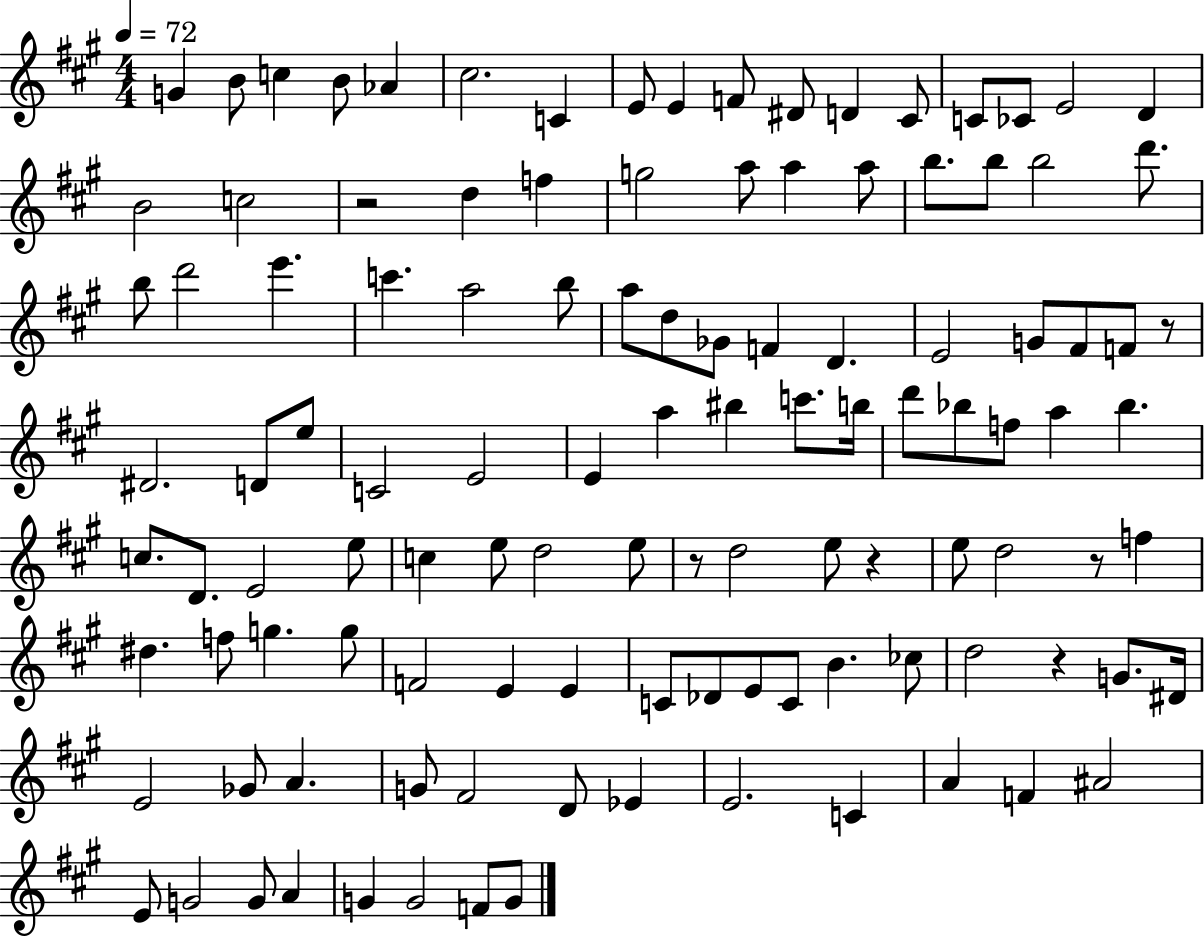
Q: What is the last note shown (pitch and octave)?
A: G4